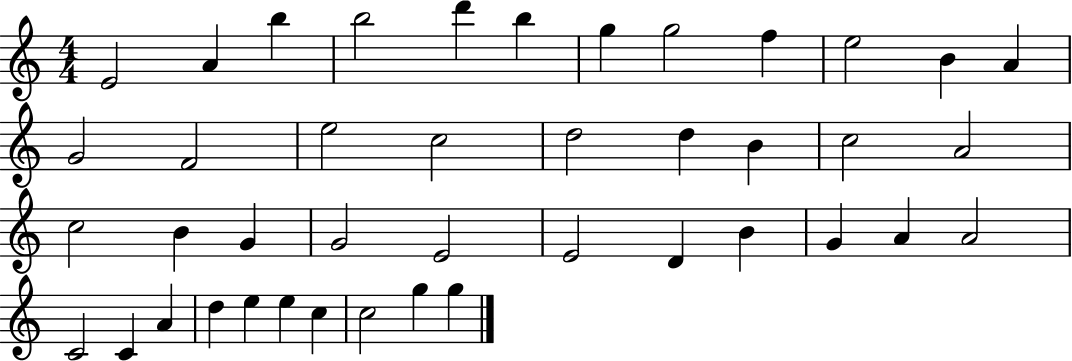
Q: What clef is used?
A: treble